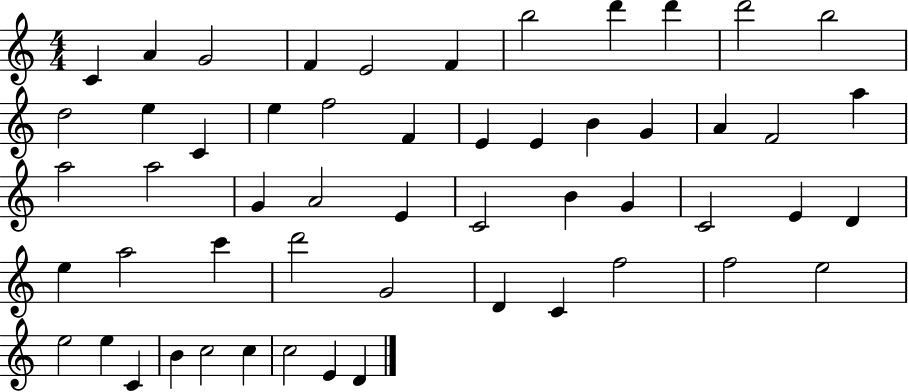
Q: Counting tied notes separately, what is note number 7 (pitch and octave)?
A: B5